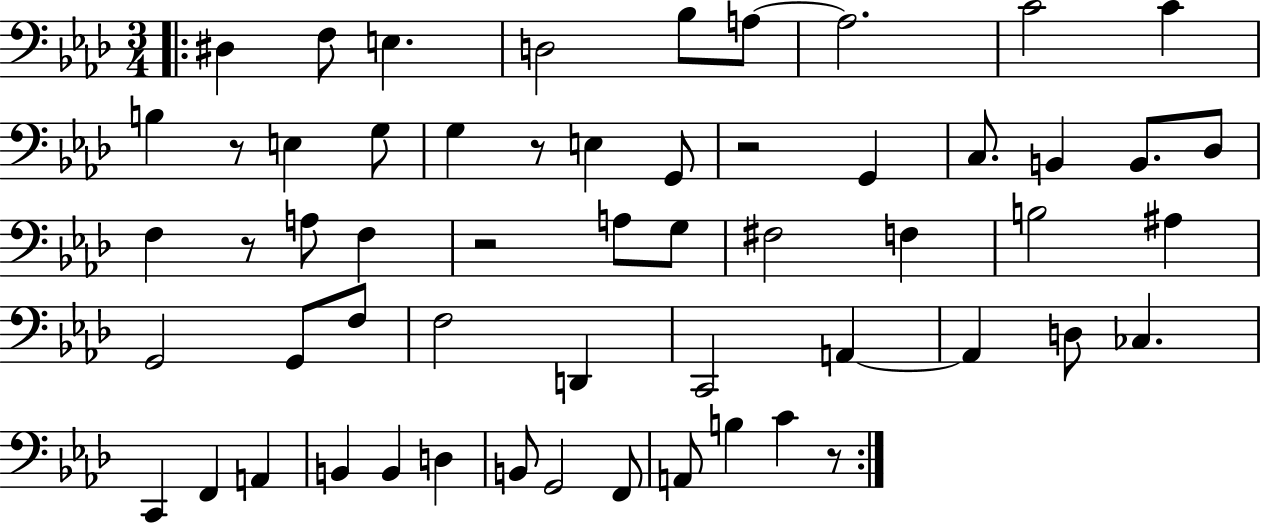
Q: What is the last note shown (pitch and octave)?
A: C4